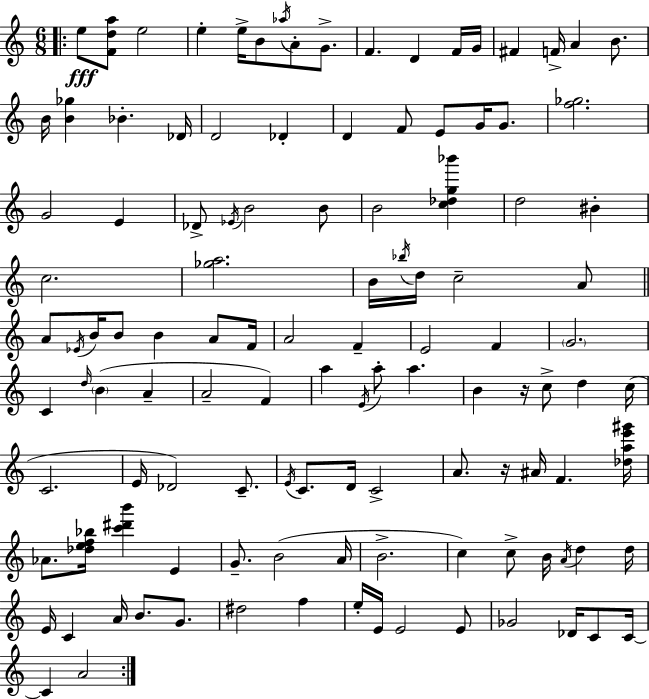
E5/e [F4,D5,A5]/e E5/h E5/q E5/s B4/e {Ab5/s} A4/e G4/e. F4/q. D4/q F4/s G4/s F#4/q F4/s A4/q B4/e. B4/s [B4,Gb5]/q Bb4/q. Db4/s D4/h Db4/q D4/q F4/e E4/e G4/s G4/e. [F5,Gb5]/h. G4/h E4/q Db4/e {Eb4/s} B4/h B4/e B4/h [C5,Db5,G5,Bb6]/q D5/h B#4/q C5/h. [Gb5,A5]/h. B4/s {Bb5/s} D5/s C5/h A4/e A4/e {Eb4/s} B4/s B4/e B4/q A4/e F4/s A4/h F4/q E4/h F4/q G4/h. C4/q {D5/s} B4/q A4/q A4/h F4/q A5/q {E4/s} A5/e A5/q. B4/q R/s C5/e D5/q C5/s C4/h. E4/s Db4/h C4/e. {E4/s} C4/e. D4/s C4/h A4/e. R/s A#4/s F4/q. [Db5,A5,E6,G#6]/s Ab4/e. [Db5,E5,F5,Bb5]/s [C6,D#6,B6]/q E4/q G4/e. B4/h A4/s B4/h. C5/q C5/e B4/s {A4/s} D5/q D5/s E4/s C4/q A4/s B4/e. G4/e. D#5/h F5/q E5/s E4/s E4/h E4/e Gb4/h Db4/s C4/e C4/s C4/q A4/h